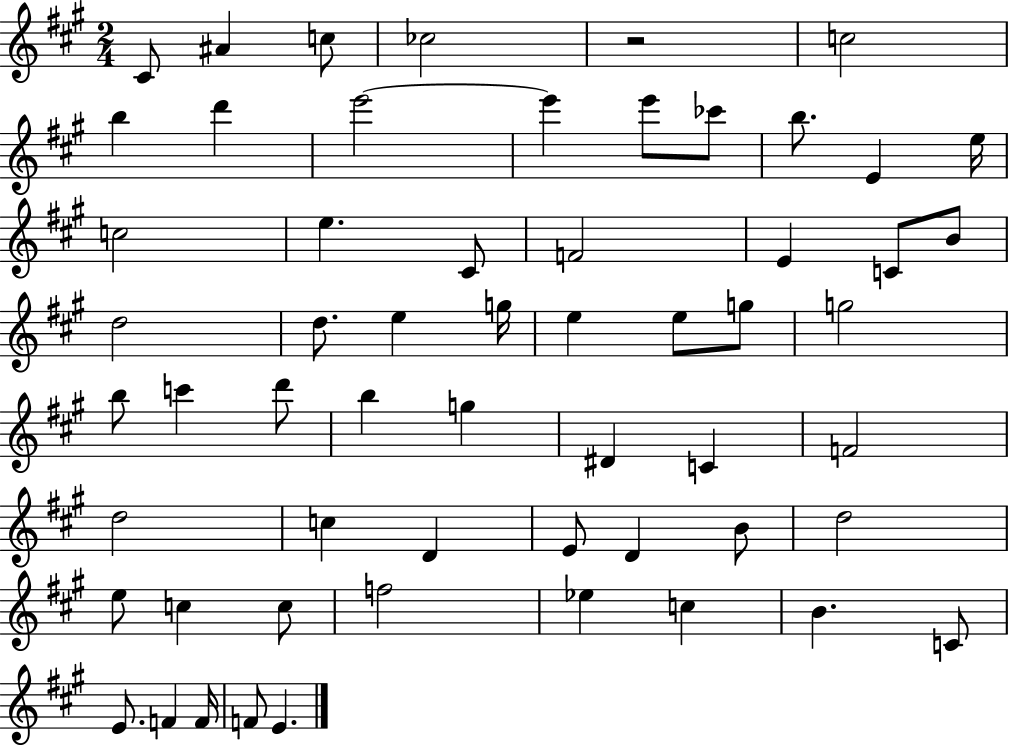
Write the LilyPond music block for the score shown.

{
  \clef treble
  \numericTimeSignature
  \time 2/4
  \key a \major
  cis'8 ais'4 c''8 | ces''2 | r2 | c''2 | \break b''4 d'''4 | e'''2~ | e'''4 e'''8 ces'''8 | b''8. e'4 e''16 | \break c''2 | e''4. cis'8 | f'2 | e'4 c'8 b'8 | \break d''2 | d''8. e''4 g''16 | e''4 e''8 g''8 | g''2 | \break b''8 c'''4 d'''8 | b''4 g''4 | dis'4 c'4 | f'2 | \break d''2 | c''4 d'4 | e'8 d'4 b'8 | d''2 | \break e''8 c''4 c''8 | f''2 | ees''4 c''4 | b'4. c'8 | \break e'8. f'4 f'16 | f'8 e'4. | \bar "|."
}